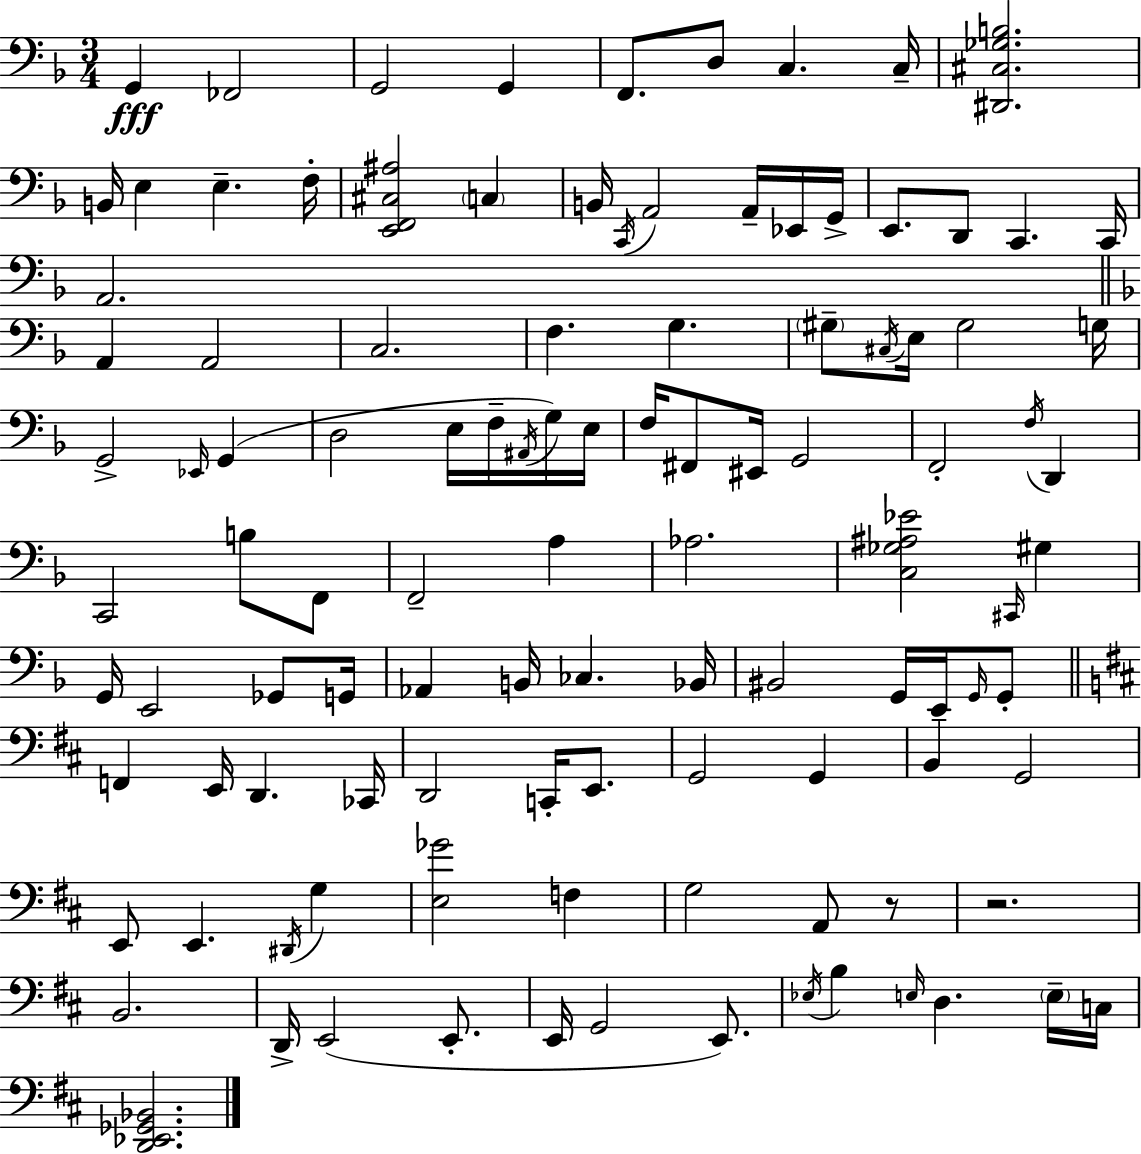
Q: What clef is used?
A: bass